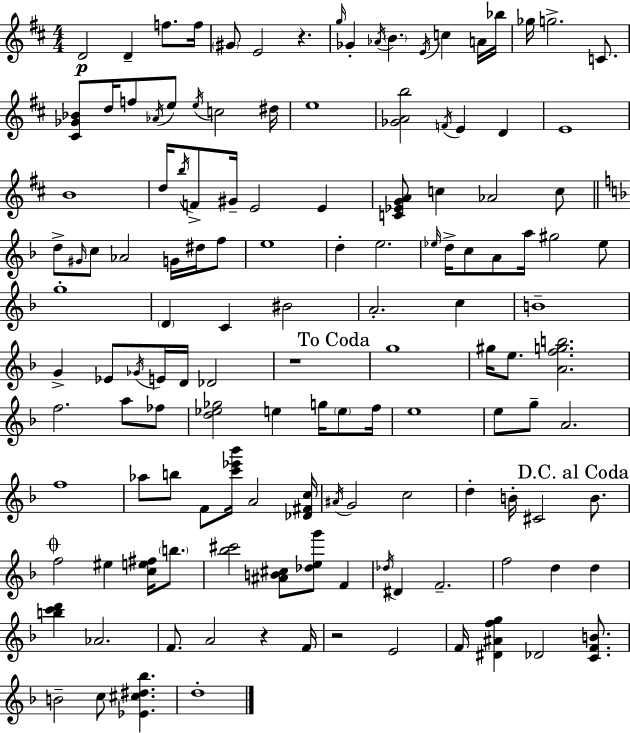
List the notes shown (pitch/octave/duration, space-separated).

D4/h D4/q F5/e. F5/s G#4/e E4/h R/q. {G5/s} Gb4/q {Ab4/s} B4/q. {E4/s} C5/q A4/s Bb5/s Gb5/s G5/h. C4/e. [C#4,Gb4,Bb4]/e D5/s F5/e {Ab4/s} E5/e {E5/s} C5/h D#5/s E5/w [Gb4,A4,B5]/h {F4/s} E4/q D4/q E4/w B4/w D5/s {B5/s} F4/e G#4/s E4/h E4/q [C4,Eb4,G4,A4]/e C5/q Ab4/h C5/e D5/e {G#4/s} C5/e Ab4/h G4/s D#5/s F5/e E5/w D5/q E5/h. {Eb5/s} D5/s C5/e A4/e A5/s G#5/h Eb5/e G5/w D4/q C4/q B#4/h A4/h. C5/q B4/w G4/q Eb4/e {Gb4/s} E4/s D4/s Db4/h R/w G5/w G#5/s E5/e. [A4,F5,G5,B5]/h. F5/h. A5/e Fb5/e [D5,Eb5,Gb5]/h E5/q G5/s E5/e F5/s E5/w E5/e G5/e A4/h. F5/w Ab5/e B5/e F4/e [C6,Eb6,Bb6]/s A4/h [Db4,F#4,C5]/s {A#4/s} G4/h C5/h D5/q B4/s C#4/h B4/e. F5/h E#5/q [C5,E5,F#5]/s B5/e. [Bb5,C#6]/h [A#4,B4,C#5]/e [Db5,E5,G6]/e F4/q {Db5/s} D#4/q F4/h. F5/h D5/q D5/q [B5,C6,D6]/q Ab4/h. F4/e. A4/h R/q F4/s R/h E4/h F4/s [D#4,A#4,F5,G5]/q Db4/h [C4,F4,B4]/e. B4/h C5/e [Eb4,C#5,D#5,Bb5]/q. D5/w